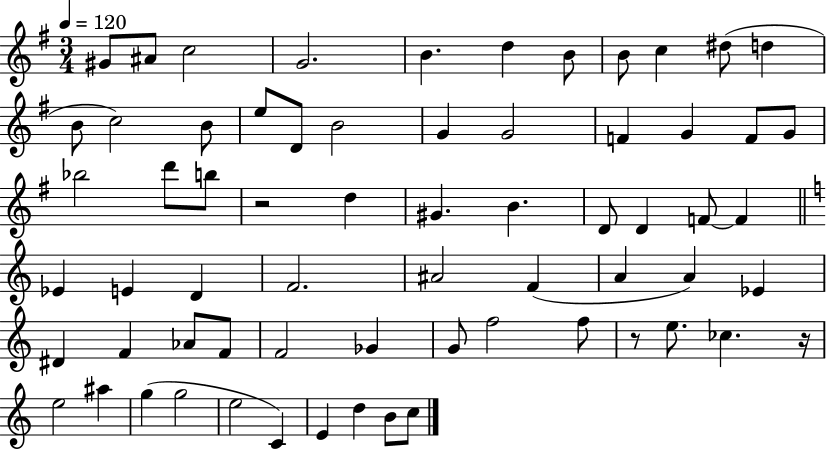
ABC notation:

X:1
T:
M:3/4
L:1/8
Q:1/4=120
K:G
^G ^A c4 | G6 | B3 d2 B | B c2 (^d =d2 |
B c4) B | e D B4 | G2 G4 | =F2 G2 =F G |
_b4 d' =b | z4 d2 | ^G3 B3 | D D2 =F- =F2 ||
K:Am
_E2 =E2 D2 | F6 | ^A4 (F2 | A2 A2) _E2 |
^D2 F2 _A F | F4 _G2 | G f4 f | z e3/2 _c3 z/2 |
e4 ^a2 | (g2 g4 | e4 C2) | E2 d2 B c |]